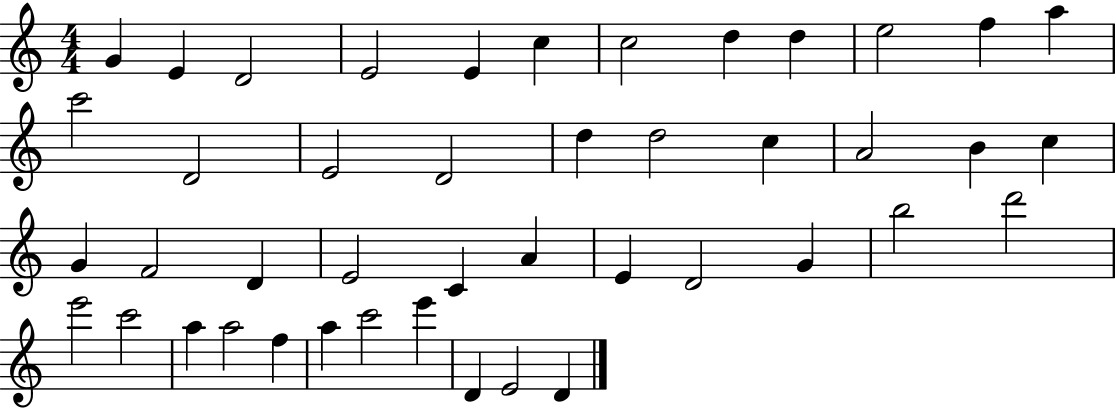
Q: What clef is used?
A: treble